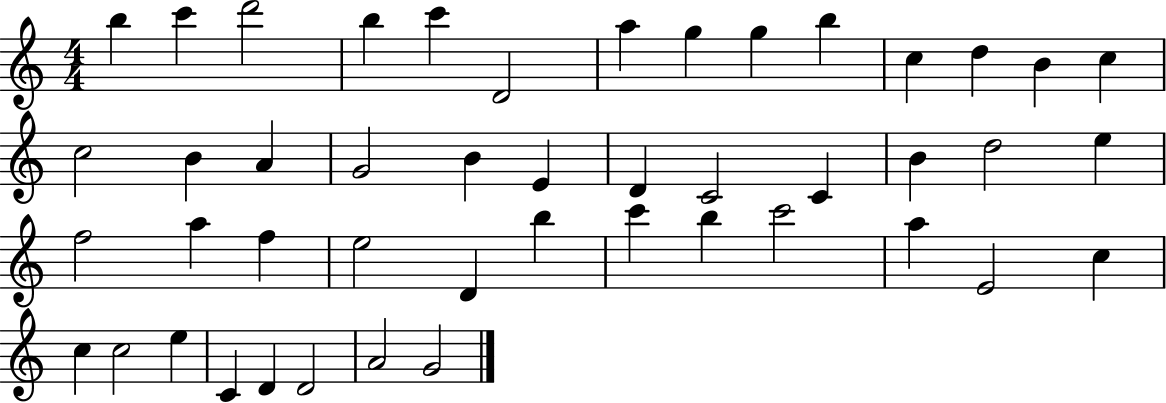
{
  \clef treble
  \numericTimeSignature
  \time 4/4
  \key c \major
  b''4 c'''4 d'''2 | b''4 c'''4 d'2 | a''4 g''4 g''4 b''4 | c''4 d''4 b'4 c''4 | \break c''2 b'4 a'4 | g'2 b'4 e'4 | d'4 c'2 c'4 | b'4 d''2 e''4 | \break f''2 a''4 f''4 | e''2 d'4 b''4 | c'''4 b''4 c'''2 | a''4 e'2 c''4 | \break c''4 c''2 e''4 | c'4 d'4 d'2 | a'2 g'2 | \bar "|."
}